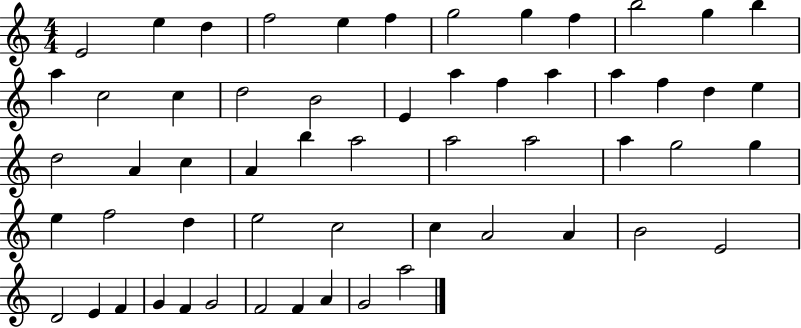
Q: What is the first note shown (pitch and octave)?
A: E4